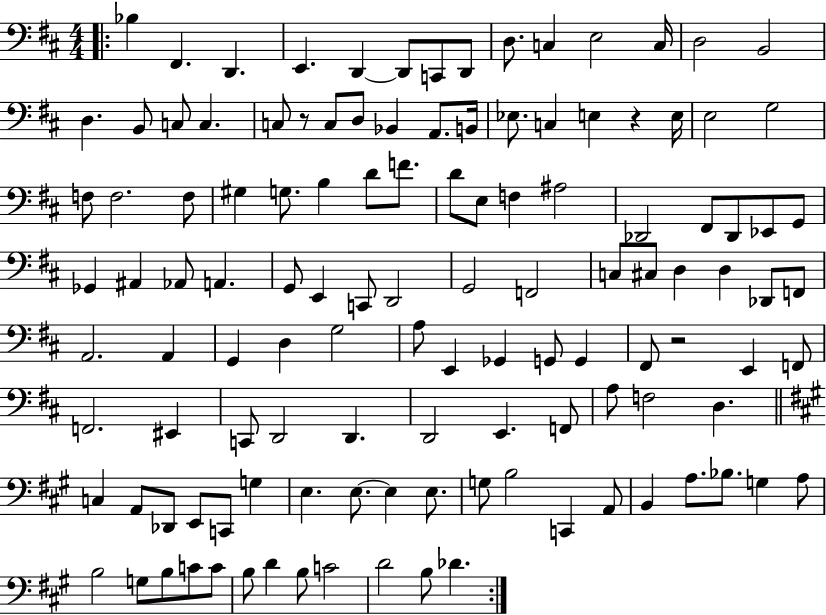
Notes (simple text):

Bb3/q F#2/q. D2/q. E2/q. D2/q D2/e C2/e D2/e D3/e. C3/q E3/h C3/s D3/h B2/h D3/q. B2/e C3/e C3/q. C3/e R/e C3/e D3/e Bb2/q A2/e. B2/s Eb3/e. C3/q E3/q R/q E3/s E3/h G3/h F3/e F3/h. F3/e G#3/q G3/e. B3/q D4/e F4/e. D4/e E3/e F3/q A#3/h Db2/h F#2/e Db2/e Eb2/e G2/e Gb2/q A#2/q Ab2/e A2/q. G2/e E2/q C2/e D2/h G2/h F2/h C3/e C#3/e D3/q D3/q Db2/e F2/e A2/h. A2/q G2/q D3/q G3/h A3/e E2/q Gb2/q G2/e G2/q F#2/e R/h E2/q F2/e F2/h. E#2/q C2/e D2/h D2/q. D2/h E2/q. F2/e A3/e F3/h D3/q. C3/q A2/e Db2/e E2/e C2/e G3/q E3/q. E3/e. E3/q E3/e. G3/e B3/h C2/q A2/e B2/q A3/e. Bb3/e. G3/q A3/e B3/h G3/e B3/e C4/e C4/e B3/e D4/q B3/e C4/h D4/h B3/e Db4/q.